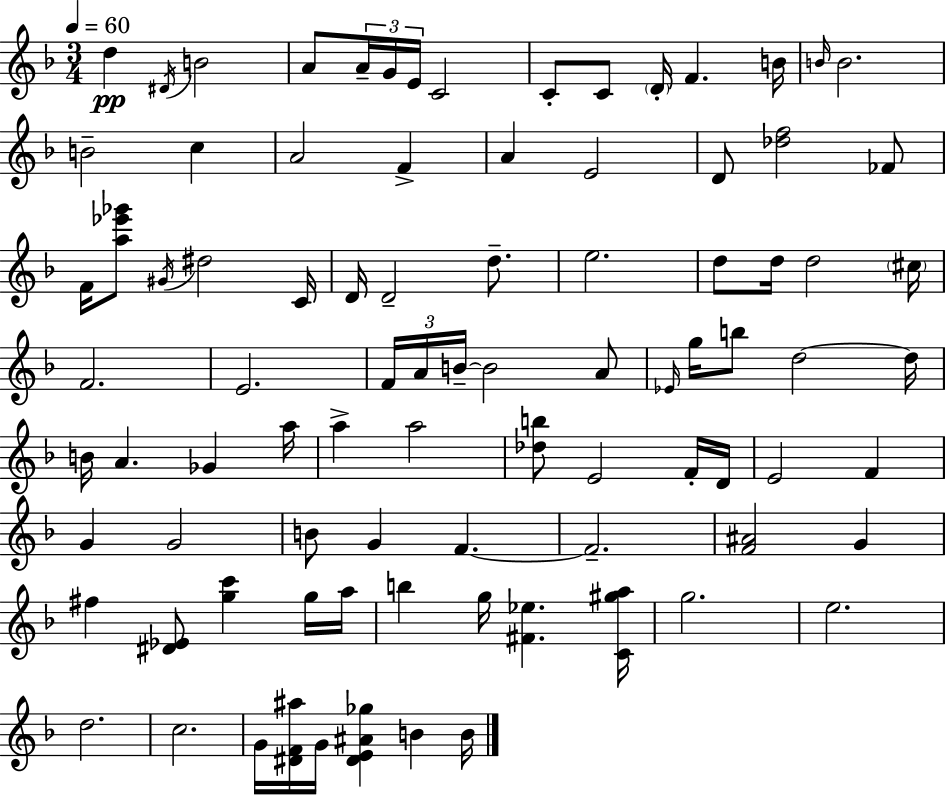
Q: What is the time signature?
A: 3/4